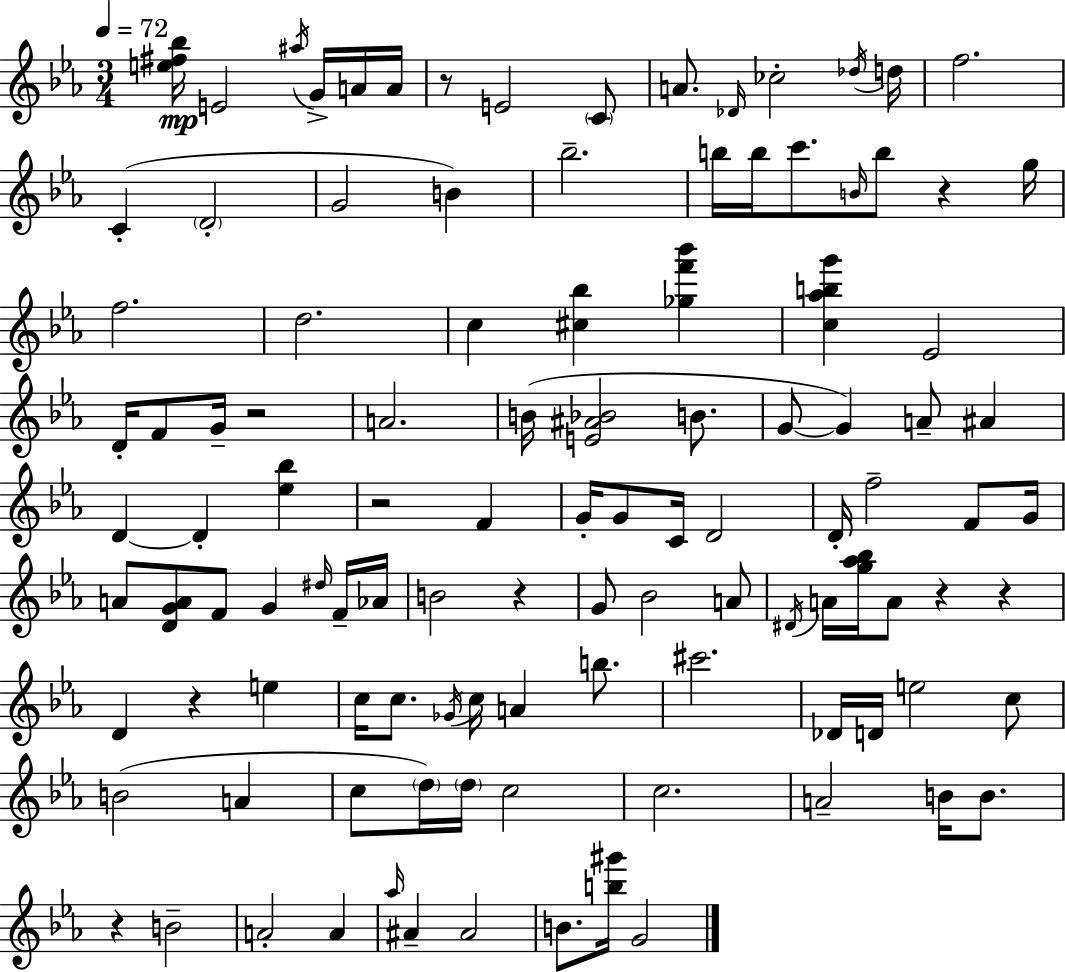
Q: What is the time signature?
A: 3/4